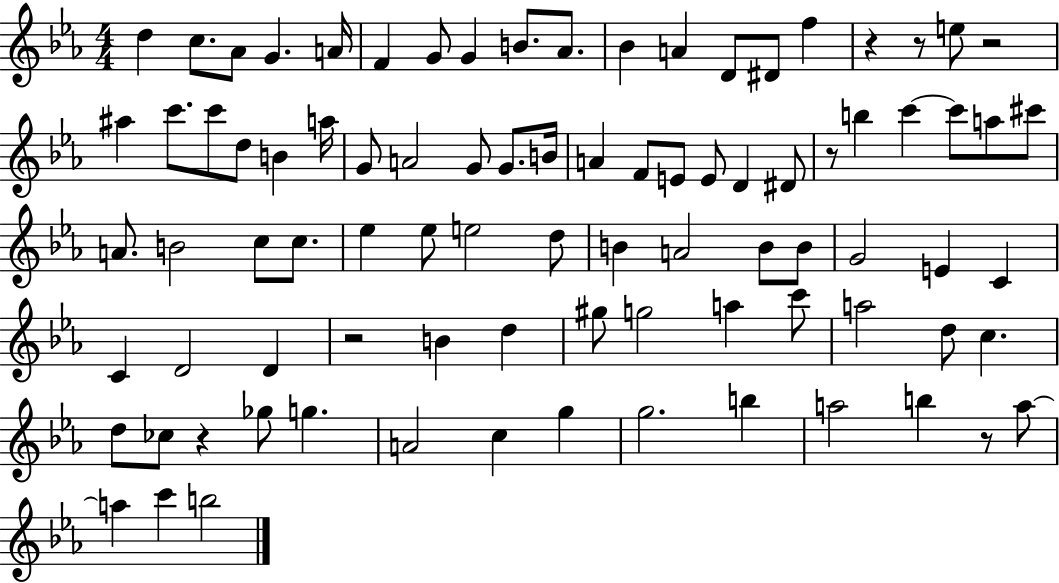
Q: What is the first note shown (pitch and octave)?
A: D5